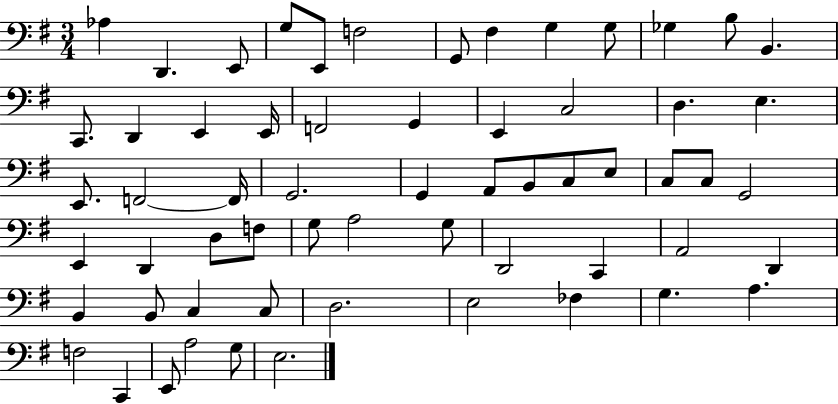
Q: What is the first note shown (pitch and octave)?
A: Ab3